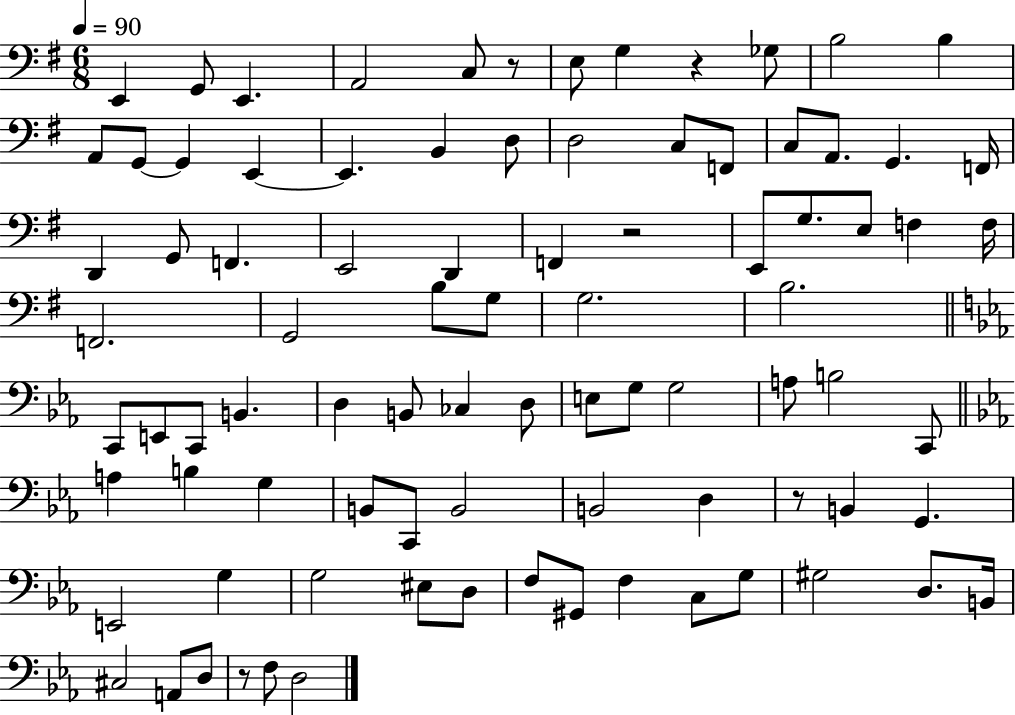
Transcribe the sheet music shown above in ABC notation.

X:1
T:
M:6/8
L:1/8
Q:1/4=90
K:G clef=bass
E,,2 G,, E,,3 | A,,4 C, z | E, G,2 z2 _G, | B,4 B,2 |
A,, G,,- G,,2 E,,2- | E,,3 B,,2 D, | D,4 C, =F,, | C, A,,3/2 G,,3 =F,,/2 |
D,,2 G,, =F,,3 | E,,4 D,,2 | =F,,2 z4 | E,, G,3/2 E, =F,2 =F,/2 |
=F,,6 | G,,4 B, G, | G,6 | B,6 ||
K:Cm clef=bass
C,, =E,, C,, =B,,3 | D,2 =B,, _C,2 D, | =E, G, G,4 | =A, =B,4 C,, ||
K:Eb clef=bass
=A,2 =B,2 G,2 | =B,, C,, =B,,4 | =B,,4 D,2 | z =B,,2 G,,3 |
=E,,4 G,2 | G,4 ^E, D, | F, ^G,, F,2 C, =G, | ^G,4 D,3/2 =B,,/2 |
^C,4 =A,, D, | z F, D,4 |]